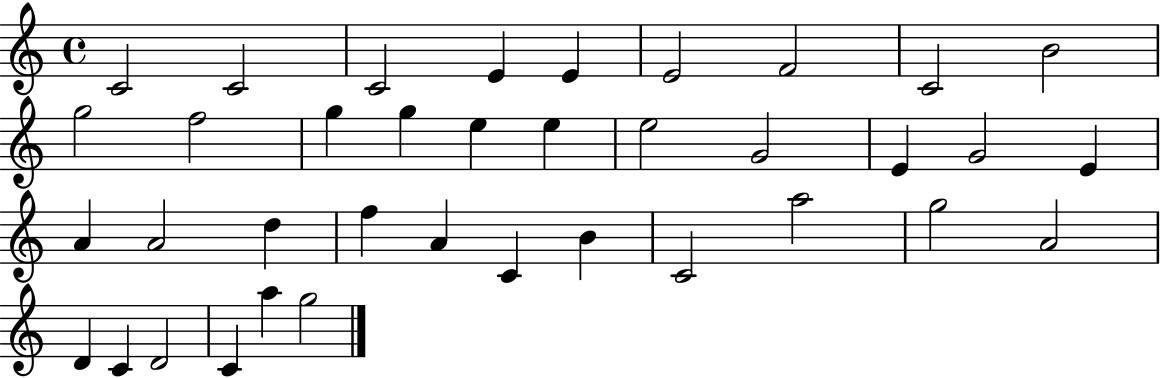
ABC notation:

X:1
T:
M:C
L:1/8
K:C
C4 C4 | C4 E2 E2 | E4 F4 | C4 B4 |
g4 f4 | g2 g2 e2 e2 | e4 G4 | E2 G4 E2 |
A2 A4 d2 | f2 A2 C2 B2 | C4 a4 | g4 A4 |
D2 C2 D4 | C2 a2 g4 |]